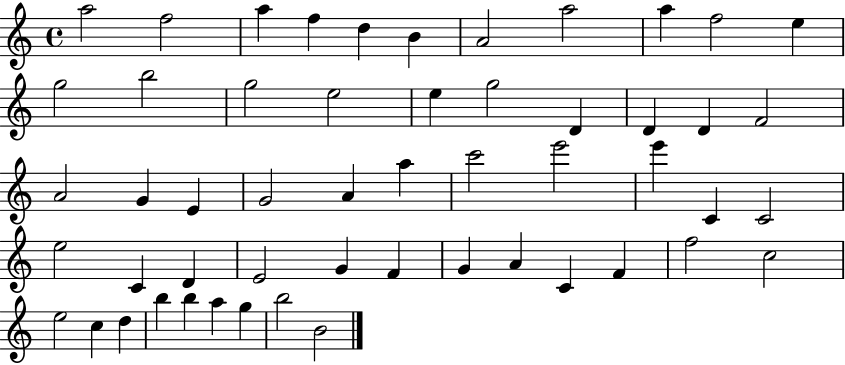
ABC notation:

X:1
T:
M:C
L:1/8
K:C
a4 f4 | a2 f2 d2 B2 | A4 a4 | a2 f4 e2 |
g4 b4 | g4 e4 | e2 g4 D2 | D2 D2 F4 |
A4 G2 E2 | G4 A2 a2 | c'4 e'4 | e'2 C2 C4 |
e4 C2 D2 | E4 G2 F2 | G2 A2 C2 F2 | f4 c4 |
e4 c2 d2 | b2 b2 a2 g2 | b4 B4 |]